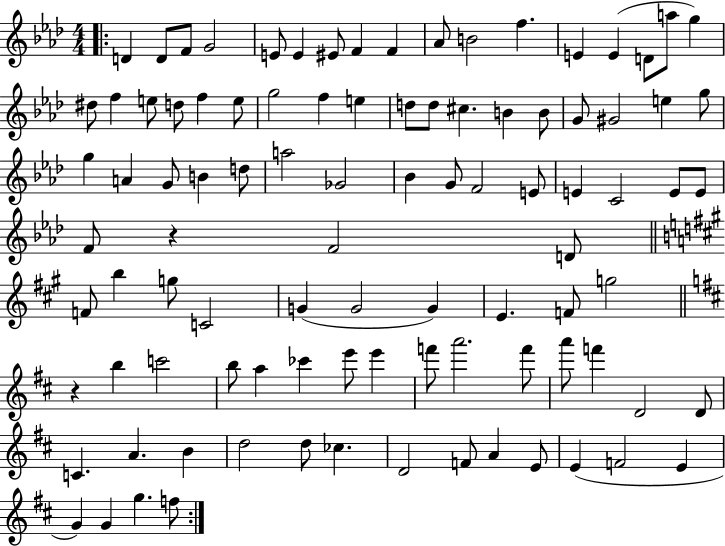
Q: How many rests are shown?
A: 2